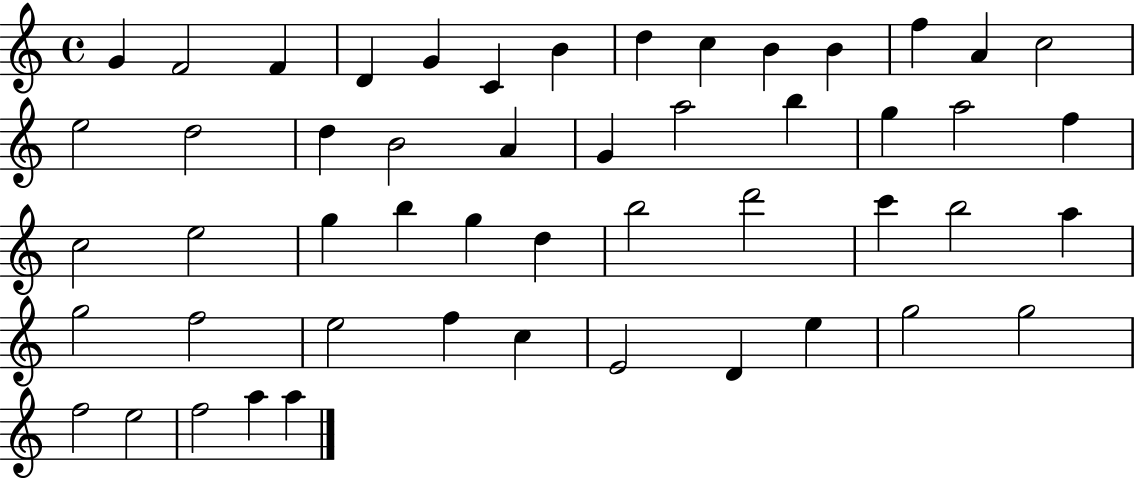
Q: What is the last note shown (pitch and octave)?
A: A5